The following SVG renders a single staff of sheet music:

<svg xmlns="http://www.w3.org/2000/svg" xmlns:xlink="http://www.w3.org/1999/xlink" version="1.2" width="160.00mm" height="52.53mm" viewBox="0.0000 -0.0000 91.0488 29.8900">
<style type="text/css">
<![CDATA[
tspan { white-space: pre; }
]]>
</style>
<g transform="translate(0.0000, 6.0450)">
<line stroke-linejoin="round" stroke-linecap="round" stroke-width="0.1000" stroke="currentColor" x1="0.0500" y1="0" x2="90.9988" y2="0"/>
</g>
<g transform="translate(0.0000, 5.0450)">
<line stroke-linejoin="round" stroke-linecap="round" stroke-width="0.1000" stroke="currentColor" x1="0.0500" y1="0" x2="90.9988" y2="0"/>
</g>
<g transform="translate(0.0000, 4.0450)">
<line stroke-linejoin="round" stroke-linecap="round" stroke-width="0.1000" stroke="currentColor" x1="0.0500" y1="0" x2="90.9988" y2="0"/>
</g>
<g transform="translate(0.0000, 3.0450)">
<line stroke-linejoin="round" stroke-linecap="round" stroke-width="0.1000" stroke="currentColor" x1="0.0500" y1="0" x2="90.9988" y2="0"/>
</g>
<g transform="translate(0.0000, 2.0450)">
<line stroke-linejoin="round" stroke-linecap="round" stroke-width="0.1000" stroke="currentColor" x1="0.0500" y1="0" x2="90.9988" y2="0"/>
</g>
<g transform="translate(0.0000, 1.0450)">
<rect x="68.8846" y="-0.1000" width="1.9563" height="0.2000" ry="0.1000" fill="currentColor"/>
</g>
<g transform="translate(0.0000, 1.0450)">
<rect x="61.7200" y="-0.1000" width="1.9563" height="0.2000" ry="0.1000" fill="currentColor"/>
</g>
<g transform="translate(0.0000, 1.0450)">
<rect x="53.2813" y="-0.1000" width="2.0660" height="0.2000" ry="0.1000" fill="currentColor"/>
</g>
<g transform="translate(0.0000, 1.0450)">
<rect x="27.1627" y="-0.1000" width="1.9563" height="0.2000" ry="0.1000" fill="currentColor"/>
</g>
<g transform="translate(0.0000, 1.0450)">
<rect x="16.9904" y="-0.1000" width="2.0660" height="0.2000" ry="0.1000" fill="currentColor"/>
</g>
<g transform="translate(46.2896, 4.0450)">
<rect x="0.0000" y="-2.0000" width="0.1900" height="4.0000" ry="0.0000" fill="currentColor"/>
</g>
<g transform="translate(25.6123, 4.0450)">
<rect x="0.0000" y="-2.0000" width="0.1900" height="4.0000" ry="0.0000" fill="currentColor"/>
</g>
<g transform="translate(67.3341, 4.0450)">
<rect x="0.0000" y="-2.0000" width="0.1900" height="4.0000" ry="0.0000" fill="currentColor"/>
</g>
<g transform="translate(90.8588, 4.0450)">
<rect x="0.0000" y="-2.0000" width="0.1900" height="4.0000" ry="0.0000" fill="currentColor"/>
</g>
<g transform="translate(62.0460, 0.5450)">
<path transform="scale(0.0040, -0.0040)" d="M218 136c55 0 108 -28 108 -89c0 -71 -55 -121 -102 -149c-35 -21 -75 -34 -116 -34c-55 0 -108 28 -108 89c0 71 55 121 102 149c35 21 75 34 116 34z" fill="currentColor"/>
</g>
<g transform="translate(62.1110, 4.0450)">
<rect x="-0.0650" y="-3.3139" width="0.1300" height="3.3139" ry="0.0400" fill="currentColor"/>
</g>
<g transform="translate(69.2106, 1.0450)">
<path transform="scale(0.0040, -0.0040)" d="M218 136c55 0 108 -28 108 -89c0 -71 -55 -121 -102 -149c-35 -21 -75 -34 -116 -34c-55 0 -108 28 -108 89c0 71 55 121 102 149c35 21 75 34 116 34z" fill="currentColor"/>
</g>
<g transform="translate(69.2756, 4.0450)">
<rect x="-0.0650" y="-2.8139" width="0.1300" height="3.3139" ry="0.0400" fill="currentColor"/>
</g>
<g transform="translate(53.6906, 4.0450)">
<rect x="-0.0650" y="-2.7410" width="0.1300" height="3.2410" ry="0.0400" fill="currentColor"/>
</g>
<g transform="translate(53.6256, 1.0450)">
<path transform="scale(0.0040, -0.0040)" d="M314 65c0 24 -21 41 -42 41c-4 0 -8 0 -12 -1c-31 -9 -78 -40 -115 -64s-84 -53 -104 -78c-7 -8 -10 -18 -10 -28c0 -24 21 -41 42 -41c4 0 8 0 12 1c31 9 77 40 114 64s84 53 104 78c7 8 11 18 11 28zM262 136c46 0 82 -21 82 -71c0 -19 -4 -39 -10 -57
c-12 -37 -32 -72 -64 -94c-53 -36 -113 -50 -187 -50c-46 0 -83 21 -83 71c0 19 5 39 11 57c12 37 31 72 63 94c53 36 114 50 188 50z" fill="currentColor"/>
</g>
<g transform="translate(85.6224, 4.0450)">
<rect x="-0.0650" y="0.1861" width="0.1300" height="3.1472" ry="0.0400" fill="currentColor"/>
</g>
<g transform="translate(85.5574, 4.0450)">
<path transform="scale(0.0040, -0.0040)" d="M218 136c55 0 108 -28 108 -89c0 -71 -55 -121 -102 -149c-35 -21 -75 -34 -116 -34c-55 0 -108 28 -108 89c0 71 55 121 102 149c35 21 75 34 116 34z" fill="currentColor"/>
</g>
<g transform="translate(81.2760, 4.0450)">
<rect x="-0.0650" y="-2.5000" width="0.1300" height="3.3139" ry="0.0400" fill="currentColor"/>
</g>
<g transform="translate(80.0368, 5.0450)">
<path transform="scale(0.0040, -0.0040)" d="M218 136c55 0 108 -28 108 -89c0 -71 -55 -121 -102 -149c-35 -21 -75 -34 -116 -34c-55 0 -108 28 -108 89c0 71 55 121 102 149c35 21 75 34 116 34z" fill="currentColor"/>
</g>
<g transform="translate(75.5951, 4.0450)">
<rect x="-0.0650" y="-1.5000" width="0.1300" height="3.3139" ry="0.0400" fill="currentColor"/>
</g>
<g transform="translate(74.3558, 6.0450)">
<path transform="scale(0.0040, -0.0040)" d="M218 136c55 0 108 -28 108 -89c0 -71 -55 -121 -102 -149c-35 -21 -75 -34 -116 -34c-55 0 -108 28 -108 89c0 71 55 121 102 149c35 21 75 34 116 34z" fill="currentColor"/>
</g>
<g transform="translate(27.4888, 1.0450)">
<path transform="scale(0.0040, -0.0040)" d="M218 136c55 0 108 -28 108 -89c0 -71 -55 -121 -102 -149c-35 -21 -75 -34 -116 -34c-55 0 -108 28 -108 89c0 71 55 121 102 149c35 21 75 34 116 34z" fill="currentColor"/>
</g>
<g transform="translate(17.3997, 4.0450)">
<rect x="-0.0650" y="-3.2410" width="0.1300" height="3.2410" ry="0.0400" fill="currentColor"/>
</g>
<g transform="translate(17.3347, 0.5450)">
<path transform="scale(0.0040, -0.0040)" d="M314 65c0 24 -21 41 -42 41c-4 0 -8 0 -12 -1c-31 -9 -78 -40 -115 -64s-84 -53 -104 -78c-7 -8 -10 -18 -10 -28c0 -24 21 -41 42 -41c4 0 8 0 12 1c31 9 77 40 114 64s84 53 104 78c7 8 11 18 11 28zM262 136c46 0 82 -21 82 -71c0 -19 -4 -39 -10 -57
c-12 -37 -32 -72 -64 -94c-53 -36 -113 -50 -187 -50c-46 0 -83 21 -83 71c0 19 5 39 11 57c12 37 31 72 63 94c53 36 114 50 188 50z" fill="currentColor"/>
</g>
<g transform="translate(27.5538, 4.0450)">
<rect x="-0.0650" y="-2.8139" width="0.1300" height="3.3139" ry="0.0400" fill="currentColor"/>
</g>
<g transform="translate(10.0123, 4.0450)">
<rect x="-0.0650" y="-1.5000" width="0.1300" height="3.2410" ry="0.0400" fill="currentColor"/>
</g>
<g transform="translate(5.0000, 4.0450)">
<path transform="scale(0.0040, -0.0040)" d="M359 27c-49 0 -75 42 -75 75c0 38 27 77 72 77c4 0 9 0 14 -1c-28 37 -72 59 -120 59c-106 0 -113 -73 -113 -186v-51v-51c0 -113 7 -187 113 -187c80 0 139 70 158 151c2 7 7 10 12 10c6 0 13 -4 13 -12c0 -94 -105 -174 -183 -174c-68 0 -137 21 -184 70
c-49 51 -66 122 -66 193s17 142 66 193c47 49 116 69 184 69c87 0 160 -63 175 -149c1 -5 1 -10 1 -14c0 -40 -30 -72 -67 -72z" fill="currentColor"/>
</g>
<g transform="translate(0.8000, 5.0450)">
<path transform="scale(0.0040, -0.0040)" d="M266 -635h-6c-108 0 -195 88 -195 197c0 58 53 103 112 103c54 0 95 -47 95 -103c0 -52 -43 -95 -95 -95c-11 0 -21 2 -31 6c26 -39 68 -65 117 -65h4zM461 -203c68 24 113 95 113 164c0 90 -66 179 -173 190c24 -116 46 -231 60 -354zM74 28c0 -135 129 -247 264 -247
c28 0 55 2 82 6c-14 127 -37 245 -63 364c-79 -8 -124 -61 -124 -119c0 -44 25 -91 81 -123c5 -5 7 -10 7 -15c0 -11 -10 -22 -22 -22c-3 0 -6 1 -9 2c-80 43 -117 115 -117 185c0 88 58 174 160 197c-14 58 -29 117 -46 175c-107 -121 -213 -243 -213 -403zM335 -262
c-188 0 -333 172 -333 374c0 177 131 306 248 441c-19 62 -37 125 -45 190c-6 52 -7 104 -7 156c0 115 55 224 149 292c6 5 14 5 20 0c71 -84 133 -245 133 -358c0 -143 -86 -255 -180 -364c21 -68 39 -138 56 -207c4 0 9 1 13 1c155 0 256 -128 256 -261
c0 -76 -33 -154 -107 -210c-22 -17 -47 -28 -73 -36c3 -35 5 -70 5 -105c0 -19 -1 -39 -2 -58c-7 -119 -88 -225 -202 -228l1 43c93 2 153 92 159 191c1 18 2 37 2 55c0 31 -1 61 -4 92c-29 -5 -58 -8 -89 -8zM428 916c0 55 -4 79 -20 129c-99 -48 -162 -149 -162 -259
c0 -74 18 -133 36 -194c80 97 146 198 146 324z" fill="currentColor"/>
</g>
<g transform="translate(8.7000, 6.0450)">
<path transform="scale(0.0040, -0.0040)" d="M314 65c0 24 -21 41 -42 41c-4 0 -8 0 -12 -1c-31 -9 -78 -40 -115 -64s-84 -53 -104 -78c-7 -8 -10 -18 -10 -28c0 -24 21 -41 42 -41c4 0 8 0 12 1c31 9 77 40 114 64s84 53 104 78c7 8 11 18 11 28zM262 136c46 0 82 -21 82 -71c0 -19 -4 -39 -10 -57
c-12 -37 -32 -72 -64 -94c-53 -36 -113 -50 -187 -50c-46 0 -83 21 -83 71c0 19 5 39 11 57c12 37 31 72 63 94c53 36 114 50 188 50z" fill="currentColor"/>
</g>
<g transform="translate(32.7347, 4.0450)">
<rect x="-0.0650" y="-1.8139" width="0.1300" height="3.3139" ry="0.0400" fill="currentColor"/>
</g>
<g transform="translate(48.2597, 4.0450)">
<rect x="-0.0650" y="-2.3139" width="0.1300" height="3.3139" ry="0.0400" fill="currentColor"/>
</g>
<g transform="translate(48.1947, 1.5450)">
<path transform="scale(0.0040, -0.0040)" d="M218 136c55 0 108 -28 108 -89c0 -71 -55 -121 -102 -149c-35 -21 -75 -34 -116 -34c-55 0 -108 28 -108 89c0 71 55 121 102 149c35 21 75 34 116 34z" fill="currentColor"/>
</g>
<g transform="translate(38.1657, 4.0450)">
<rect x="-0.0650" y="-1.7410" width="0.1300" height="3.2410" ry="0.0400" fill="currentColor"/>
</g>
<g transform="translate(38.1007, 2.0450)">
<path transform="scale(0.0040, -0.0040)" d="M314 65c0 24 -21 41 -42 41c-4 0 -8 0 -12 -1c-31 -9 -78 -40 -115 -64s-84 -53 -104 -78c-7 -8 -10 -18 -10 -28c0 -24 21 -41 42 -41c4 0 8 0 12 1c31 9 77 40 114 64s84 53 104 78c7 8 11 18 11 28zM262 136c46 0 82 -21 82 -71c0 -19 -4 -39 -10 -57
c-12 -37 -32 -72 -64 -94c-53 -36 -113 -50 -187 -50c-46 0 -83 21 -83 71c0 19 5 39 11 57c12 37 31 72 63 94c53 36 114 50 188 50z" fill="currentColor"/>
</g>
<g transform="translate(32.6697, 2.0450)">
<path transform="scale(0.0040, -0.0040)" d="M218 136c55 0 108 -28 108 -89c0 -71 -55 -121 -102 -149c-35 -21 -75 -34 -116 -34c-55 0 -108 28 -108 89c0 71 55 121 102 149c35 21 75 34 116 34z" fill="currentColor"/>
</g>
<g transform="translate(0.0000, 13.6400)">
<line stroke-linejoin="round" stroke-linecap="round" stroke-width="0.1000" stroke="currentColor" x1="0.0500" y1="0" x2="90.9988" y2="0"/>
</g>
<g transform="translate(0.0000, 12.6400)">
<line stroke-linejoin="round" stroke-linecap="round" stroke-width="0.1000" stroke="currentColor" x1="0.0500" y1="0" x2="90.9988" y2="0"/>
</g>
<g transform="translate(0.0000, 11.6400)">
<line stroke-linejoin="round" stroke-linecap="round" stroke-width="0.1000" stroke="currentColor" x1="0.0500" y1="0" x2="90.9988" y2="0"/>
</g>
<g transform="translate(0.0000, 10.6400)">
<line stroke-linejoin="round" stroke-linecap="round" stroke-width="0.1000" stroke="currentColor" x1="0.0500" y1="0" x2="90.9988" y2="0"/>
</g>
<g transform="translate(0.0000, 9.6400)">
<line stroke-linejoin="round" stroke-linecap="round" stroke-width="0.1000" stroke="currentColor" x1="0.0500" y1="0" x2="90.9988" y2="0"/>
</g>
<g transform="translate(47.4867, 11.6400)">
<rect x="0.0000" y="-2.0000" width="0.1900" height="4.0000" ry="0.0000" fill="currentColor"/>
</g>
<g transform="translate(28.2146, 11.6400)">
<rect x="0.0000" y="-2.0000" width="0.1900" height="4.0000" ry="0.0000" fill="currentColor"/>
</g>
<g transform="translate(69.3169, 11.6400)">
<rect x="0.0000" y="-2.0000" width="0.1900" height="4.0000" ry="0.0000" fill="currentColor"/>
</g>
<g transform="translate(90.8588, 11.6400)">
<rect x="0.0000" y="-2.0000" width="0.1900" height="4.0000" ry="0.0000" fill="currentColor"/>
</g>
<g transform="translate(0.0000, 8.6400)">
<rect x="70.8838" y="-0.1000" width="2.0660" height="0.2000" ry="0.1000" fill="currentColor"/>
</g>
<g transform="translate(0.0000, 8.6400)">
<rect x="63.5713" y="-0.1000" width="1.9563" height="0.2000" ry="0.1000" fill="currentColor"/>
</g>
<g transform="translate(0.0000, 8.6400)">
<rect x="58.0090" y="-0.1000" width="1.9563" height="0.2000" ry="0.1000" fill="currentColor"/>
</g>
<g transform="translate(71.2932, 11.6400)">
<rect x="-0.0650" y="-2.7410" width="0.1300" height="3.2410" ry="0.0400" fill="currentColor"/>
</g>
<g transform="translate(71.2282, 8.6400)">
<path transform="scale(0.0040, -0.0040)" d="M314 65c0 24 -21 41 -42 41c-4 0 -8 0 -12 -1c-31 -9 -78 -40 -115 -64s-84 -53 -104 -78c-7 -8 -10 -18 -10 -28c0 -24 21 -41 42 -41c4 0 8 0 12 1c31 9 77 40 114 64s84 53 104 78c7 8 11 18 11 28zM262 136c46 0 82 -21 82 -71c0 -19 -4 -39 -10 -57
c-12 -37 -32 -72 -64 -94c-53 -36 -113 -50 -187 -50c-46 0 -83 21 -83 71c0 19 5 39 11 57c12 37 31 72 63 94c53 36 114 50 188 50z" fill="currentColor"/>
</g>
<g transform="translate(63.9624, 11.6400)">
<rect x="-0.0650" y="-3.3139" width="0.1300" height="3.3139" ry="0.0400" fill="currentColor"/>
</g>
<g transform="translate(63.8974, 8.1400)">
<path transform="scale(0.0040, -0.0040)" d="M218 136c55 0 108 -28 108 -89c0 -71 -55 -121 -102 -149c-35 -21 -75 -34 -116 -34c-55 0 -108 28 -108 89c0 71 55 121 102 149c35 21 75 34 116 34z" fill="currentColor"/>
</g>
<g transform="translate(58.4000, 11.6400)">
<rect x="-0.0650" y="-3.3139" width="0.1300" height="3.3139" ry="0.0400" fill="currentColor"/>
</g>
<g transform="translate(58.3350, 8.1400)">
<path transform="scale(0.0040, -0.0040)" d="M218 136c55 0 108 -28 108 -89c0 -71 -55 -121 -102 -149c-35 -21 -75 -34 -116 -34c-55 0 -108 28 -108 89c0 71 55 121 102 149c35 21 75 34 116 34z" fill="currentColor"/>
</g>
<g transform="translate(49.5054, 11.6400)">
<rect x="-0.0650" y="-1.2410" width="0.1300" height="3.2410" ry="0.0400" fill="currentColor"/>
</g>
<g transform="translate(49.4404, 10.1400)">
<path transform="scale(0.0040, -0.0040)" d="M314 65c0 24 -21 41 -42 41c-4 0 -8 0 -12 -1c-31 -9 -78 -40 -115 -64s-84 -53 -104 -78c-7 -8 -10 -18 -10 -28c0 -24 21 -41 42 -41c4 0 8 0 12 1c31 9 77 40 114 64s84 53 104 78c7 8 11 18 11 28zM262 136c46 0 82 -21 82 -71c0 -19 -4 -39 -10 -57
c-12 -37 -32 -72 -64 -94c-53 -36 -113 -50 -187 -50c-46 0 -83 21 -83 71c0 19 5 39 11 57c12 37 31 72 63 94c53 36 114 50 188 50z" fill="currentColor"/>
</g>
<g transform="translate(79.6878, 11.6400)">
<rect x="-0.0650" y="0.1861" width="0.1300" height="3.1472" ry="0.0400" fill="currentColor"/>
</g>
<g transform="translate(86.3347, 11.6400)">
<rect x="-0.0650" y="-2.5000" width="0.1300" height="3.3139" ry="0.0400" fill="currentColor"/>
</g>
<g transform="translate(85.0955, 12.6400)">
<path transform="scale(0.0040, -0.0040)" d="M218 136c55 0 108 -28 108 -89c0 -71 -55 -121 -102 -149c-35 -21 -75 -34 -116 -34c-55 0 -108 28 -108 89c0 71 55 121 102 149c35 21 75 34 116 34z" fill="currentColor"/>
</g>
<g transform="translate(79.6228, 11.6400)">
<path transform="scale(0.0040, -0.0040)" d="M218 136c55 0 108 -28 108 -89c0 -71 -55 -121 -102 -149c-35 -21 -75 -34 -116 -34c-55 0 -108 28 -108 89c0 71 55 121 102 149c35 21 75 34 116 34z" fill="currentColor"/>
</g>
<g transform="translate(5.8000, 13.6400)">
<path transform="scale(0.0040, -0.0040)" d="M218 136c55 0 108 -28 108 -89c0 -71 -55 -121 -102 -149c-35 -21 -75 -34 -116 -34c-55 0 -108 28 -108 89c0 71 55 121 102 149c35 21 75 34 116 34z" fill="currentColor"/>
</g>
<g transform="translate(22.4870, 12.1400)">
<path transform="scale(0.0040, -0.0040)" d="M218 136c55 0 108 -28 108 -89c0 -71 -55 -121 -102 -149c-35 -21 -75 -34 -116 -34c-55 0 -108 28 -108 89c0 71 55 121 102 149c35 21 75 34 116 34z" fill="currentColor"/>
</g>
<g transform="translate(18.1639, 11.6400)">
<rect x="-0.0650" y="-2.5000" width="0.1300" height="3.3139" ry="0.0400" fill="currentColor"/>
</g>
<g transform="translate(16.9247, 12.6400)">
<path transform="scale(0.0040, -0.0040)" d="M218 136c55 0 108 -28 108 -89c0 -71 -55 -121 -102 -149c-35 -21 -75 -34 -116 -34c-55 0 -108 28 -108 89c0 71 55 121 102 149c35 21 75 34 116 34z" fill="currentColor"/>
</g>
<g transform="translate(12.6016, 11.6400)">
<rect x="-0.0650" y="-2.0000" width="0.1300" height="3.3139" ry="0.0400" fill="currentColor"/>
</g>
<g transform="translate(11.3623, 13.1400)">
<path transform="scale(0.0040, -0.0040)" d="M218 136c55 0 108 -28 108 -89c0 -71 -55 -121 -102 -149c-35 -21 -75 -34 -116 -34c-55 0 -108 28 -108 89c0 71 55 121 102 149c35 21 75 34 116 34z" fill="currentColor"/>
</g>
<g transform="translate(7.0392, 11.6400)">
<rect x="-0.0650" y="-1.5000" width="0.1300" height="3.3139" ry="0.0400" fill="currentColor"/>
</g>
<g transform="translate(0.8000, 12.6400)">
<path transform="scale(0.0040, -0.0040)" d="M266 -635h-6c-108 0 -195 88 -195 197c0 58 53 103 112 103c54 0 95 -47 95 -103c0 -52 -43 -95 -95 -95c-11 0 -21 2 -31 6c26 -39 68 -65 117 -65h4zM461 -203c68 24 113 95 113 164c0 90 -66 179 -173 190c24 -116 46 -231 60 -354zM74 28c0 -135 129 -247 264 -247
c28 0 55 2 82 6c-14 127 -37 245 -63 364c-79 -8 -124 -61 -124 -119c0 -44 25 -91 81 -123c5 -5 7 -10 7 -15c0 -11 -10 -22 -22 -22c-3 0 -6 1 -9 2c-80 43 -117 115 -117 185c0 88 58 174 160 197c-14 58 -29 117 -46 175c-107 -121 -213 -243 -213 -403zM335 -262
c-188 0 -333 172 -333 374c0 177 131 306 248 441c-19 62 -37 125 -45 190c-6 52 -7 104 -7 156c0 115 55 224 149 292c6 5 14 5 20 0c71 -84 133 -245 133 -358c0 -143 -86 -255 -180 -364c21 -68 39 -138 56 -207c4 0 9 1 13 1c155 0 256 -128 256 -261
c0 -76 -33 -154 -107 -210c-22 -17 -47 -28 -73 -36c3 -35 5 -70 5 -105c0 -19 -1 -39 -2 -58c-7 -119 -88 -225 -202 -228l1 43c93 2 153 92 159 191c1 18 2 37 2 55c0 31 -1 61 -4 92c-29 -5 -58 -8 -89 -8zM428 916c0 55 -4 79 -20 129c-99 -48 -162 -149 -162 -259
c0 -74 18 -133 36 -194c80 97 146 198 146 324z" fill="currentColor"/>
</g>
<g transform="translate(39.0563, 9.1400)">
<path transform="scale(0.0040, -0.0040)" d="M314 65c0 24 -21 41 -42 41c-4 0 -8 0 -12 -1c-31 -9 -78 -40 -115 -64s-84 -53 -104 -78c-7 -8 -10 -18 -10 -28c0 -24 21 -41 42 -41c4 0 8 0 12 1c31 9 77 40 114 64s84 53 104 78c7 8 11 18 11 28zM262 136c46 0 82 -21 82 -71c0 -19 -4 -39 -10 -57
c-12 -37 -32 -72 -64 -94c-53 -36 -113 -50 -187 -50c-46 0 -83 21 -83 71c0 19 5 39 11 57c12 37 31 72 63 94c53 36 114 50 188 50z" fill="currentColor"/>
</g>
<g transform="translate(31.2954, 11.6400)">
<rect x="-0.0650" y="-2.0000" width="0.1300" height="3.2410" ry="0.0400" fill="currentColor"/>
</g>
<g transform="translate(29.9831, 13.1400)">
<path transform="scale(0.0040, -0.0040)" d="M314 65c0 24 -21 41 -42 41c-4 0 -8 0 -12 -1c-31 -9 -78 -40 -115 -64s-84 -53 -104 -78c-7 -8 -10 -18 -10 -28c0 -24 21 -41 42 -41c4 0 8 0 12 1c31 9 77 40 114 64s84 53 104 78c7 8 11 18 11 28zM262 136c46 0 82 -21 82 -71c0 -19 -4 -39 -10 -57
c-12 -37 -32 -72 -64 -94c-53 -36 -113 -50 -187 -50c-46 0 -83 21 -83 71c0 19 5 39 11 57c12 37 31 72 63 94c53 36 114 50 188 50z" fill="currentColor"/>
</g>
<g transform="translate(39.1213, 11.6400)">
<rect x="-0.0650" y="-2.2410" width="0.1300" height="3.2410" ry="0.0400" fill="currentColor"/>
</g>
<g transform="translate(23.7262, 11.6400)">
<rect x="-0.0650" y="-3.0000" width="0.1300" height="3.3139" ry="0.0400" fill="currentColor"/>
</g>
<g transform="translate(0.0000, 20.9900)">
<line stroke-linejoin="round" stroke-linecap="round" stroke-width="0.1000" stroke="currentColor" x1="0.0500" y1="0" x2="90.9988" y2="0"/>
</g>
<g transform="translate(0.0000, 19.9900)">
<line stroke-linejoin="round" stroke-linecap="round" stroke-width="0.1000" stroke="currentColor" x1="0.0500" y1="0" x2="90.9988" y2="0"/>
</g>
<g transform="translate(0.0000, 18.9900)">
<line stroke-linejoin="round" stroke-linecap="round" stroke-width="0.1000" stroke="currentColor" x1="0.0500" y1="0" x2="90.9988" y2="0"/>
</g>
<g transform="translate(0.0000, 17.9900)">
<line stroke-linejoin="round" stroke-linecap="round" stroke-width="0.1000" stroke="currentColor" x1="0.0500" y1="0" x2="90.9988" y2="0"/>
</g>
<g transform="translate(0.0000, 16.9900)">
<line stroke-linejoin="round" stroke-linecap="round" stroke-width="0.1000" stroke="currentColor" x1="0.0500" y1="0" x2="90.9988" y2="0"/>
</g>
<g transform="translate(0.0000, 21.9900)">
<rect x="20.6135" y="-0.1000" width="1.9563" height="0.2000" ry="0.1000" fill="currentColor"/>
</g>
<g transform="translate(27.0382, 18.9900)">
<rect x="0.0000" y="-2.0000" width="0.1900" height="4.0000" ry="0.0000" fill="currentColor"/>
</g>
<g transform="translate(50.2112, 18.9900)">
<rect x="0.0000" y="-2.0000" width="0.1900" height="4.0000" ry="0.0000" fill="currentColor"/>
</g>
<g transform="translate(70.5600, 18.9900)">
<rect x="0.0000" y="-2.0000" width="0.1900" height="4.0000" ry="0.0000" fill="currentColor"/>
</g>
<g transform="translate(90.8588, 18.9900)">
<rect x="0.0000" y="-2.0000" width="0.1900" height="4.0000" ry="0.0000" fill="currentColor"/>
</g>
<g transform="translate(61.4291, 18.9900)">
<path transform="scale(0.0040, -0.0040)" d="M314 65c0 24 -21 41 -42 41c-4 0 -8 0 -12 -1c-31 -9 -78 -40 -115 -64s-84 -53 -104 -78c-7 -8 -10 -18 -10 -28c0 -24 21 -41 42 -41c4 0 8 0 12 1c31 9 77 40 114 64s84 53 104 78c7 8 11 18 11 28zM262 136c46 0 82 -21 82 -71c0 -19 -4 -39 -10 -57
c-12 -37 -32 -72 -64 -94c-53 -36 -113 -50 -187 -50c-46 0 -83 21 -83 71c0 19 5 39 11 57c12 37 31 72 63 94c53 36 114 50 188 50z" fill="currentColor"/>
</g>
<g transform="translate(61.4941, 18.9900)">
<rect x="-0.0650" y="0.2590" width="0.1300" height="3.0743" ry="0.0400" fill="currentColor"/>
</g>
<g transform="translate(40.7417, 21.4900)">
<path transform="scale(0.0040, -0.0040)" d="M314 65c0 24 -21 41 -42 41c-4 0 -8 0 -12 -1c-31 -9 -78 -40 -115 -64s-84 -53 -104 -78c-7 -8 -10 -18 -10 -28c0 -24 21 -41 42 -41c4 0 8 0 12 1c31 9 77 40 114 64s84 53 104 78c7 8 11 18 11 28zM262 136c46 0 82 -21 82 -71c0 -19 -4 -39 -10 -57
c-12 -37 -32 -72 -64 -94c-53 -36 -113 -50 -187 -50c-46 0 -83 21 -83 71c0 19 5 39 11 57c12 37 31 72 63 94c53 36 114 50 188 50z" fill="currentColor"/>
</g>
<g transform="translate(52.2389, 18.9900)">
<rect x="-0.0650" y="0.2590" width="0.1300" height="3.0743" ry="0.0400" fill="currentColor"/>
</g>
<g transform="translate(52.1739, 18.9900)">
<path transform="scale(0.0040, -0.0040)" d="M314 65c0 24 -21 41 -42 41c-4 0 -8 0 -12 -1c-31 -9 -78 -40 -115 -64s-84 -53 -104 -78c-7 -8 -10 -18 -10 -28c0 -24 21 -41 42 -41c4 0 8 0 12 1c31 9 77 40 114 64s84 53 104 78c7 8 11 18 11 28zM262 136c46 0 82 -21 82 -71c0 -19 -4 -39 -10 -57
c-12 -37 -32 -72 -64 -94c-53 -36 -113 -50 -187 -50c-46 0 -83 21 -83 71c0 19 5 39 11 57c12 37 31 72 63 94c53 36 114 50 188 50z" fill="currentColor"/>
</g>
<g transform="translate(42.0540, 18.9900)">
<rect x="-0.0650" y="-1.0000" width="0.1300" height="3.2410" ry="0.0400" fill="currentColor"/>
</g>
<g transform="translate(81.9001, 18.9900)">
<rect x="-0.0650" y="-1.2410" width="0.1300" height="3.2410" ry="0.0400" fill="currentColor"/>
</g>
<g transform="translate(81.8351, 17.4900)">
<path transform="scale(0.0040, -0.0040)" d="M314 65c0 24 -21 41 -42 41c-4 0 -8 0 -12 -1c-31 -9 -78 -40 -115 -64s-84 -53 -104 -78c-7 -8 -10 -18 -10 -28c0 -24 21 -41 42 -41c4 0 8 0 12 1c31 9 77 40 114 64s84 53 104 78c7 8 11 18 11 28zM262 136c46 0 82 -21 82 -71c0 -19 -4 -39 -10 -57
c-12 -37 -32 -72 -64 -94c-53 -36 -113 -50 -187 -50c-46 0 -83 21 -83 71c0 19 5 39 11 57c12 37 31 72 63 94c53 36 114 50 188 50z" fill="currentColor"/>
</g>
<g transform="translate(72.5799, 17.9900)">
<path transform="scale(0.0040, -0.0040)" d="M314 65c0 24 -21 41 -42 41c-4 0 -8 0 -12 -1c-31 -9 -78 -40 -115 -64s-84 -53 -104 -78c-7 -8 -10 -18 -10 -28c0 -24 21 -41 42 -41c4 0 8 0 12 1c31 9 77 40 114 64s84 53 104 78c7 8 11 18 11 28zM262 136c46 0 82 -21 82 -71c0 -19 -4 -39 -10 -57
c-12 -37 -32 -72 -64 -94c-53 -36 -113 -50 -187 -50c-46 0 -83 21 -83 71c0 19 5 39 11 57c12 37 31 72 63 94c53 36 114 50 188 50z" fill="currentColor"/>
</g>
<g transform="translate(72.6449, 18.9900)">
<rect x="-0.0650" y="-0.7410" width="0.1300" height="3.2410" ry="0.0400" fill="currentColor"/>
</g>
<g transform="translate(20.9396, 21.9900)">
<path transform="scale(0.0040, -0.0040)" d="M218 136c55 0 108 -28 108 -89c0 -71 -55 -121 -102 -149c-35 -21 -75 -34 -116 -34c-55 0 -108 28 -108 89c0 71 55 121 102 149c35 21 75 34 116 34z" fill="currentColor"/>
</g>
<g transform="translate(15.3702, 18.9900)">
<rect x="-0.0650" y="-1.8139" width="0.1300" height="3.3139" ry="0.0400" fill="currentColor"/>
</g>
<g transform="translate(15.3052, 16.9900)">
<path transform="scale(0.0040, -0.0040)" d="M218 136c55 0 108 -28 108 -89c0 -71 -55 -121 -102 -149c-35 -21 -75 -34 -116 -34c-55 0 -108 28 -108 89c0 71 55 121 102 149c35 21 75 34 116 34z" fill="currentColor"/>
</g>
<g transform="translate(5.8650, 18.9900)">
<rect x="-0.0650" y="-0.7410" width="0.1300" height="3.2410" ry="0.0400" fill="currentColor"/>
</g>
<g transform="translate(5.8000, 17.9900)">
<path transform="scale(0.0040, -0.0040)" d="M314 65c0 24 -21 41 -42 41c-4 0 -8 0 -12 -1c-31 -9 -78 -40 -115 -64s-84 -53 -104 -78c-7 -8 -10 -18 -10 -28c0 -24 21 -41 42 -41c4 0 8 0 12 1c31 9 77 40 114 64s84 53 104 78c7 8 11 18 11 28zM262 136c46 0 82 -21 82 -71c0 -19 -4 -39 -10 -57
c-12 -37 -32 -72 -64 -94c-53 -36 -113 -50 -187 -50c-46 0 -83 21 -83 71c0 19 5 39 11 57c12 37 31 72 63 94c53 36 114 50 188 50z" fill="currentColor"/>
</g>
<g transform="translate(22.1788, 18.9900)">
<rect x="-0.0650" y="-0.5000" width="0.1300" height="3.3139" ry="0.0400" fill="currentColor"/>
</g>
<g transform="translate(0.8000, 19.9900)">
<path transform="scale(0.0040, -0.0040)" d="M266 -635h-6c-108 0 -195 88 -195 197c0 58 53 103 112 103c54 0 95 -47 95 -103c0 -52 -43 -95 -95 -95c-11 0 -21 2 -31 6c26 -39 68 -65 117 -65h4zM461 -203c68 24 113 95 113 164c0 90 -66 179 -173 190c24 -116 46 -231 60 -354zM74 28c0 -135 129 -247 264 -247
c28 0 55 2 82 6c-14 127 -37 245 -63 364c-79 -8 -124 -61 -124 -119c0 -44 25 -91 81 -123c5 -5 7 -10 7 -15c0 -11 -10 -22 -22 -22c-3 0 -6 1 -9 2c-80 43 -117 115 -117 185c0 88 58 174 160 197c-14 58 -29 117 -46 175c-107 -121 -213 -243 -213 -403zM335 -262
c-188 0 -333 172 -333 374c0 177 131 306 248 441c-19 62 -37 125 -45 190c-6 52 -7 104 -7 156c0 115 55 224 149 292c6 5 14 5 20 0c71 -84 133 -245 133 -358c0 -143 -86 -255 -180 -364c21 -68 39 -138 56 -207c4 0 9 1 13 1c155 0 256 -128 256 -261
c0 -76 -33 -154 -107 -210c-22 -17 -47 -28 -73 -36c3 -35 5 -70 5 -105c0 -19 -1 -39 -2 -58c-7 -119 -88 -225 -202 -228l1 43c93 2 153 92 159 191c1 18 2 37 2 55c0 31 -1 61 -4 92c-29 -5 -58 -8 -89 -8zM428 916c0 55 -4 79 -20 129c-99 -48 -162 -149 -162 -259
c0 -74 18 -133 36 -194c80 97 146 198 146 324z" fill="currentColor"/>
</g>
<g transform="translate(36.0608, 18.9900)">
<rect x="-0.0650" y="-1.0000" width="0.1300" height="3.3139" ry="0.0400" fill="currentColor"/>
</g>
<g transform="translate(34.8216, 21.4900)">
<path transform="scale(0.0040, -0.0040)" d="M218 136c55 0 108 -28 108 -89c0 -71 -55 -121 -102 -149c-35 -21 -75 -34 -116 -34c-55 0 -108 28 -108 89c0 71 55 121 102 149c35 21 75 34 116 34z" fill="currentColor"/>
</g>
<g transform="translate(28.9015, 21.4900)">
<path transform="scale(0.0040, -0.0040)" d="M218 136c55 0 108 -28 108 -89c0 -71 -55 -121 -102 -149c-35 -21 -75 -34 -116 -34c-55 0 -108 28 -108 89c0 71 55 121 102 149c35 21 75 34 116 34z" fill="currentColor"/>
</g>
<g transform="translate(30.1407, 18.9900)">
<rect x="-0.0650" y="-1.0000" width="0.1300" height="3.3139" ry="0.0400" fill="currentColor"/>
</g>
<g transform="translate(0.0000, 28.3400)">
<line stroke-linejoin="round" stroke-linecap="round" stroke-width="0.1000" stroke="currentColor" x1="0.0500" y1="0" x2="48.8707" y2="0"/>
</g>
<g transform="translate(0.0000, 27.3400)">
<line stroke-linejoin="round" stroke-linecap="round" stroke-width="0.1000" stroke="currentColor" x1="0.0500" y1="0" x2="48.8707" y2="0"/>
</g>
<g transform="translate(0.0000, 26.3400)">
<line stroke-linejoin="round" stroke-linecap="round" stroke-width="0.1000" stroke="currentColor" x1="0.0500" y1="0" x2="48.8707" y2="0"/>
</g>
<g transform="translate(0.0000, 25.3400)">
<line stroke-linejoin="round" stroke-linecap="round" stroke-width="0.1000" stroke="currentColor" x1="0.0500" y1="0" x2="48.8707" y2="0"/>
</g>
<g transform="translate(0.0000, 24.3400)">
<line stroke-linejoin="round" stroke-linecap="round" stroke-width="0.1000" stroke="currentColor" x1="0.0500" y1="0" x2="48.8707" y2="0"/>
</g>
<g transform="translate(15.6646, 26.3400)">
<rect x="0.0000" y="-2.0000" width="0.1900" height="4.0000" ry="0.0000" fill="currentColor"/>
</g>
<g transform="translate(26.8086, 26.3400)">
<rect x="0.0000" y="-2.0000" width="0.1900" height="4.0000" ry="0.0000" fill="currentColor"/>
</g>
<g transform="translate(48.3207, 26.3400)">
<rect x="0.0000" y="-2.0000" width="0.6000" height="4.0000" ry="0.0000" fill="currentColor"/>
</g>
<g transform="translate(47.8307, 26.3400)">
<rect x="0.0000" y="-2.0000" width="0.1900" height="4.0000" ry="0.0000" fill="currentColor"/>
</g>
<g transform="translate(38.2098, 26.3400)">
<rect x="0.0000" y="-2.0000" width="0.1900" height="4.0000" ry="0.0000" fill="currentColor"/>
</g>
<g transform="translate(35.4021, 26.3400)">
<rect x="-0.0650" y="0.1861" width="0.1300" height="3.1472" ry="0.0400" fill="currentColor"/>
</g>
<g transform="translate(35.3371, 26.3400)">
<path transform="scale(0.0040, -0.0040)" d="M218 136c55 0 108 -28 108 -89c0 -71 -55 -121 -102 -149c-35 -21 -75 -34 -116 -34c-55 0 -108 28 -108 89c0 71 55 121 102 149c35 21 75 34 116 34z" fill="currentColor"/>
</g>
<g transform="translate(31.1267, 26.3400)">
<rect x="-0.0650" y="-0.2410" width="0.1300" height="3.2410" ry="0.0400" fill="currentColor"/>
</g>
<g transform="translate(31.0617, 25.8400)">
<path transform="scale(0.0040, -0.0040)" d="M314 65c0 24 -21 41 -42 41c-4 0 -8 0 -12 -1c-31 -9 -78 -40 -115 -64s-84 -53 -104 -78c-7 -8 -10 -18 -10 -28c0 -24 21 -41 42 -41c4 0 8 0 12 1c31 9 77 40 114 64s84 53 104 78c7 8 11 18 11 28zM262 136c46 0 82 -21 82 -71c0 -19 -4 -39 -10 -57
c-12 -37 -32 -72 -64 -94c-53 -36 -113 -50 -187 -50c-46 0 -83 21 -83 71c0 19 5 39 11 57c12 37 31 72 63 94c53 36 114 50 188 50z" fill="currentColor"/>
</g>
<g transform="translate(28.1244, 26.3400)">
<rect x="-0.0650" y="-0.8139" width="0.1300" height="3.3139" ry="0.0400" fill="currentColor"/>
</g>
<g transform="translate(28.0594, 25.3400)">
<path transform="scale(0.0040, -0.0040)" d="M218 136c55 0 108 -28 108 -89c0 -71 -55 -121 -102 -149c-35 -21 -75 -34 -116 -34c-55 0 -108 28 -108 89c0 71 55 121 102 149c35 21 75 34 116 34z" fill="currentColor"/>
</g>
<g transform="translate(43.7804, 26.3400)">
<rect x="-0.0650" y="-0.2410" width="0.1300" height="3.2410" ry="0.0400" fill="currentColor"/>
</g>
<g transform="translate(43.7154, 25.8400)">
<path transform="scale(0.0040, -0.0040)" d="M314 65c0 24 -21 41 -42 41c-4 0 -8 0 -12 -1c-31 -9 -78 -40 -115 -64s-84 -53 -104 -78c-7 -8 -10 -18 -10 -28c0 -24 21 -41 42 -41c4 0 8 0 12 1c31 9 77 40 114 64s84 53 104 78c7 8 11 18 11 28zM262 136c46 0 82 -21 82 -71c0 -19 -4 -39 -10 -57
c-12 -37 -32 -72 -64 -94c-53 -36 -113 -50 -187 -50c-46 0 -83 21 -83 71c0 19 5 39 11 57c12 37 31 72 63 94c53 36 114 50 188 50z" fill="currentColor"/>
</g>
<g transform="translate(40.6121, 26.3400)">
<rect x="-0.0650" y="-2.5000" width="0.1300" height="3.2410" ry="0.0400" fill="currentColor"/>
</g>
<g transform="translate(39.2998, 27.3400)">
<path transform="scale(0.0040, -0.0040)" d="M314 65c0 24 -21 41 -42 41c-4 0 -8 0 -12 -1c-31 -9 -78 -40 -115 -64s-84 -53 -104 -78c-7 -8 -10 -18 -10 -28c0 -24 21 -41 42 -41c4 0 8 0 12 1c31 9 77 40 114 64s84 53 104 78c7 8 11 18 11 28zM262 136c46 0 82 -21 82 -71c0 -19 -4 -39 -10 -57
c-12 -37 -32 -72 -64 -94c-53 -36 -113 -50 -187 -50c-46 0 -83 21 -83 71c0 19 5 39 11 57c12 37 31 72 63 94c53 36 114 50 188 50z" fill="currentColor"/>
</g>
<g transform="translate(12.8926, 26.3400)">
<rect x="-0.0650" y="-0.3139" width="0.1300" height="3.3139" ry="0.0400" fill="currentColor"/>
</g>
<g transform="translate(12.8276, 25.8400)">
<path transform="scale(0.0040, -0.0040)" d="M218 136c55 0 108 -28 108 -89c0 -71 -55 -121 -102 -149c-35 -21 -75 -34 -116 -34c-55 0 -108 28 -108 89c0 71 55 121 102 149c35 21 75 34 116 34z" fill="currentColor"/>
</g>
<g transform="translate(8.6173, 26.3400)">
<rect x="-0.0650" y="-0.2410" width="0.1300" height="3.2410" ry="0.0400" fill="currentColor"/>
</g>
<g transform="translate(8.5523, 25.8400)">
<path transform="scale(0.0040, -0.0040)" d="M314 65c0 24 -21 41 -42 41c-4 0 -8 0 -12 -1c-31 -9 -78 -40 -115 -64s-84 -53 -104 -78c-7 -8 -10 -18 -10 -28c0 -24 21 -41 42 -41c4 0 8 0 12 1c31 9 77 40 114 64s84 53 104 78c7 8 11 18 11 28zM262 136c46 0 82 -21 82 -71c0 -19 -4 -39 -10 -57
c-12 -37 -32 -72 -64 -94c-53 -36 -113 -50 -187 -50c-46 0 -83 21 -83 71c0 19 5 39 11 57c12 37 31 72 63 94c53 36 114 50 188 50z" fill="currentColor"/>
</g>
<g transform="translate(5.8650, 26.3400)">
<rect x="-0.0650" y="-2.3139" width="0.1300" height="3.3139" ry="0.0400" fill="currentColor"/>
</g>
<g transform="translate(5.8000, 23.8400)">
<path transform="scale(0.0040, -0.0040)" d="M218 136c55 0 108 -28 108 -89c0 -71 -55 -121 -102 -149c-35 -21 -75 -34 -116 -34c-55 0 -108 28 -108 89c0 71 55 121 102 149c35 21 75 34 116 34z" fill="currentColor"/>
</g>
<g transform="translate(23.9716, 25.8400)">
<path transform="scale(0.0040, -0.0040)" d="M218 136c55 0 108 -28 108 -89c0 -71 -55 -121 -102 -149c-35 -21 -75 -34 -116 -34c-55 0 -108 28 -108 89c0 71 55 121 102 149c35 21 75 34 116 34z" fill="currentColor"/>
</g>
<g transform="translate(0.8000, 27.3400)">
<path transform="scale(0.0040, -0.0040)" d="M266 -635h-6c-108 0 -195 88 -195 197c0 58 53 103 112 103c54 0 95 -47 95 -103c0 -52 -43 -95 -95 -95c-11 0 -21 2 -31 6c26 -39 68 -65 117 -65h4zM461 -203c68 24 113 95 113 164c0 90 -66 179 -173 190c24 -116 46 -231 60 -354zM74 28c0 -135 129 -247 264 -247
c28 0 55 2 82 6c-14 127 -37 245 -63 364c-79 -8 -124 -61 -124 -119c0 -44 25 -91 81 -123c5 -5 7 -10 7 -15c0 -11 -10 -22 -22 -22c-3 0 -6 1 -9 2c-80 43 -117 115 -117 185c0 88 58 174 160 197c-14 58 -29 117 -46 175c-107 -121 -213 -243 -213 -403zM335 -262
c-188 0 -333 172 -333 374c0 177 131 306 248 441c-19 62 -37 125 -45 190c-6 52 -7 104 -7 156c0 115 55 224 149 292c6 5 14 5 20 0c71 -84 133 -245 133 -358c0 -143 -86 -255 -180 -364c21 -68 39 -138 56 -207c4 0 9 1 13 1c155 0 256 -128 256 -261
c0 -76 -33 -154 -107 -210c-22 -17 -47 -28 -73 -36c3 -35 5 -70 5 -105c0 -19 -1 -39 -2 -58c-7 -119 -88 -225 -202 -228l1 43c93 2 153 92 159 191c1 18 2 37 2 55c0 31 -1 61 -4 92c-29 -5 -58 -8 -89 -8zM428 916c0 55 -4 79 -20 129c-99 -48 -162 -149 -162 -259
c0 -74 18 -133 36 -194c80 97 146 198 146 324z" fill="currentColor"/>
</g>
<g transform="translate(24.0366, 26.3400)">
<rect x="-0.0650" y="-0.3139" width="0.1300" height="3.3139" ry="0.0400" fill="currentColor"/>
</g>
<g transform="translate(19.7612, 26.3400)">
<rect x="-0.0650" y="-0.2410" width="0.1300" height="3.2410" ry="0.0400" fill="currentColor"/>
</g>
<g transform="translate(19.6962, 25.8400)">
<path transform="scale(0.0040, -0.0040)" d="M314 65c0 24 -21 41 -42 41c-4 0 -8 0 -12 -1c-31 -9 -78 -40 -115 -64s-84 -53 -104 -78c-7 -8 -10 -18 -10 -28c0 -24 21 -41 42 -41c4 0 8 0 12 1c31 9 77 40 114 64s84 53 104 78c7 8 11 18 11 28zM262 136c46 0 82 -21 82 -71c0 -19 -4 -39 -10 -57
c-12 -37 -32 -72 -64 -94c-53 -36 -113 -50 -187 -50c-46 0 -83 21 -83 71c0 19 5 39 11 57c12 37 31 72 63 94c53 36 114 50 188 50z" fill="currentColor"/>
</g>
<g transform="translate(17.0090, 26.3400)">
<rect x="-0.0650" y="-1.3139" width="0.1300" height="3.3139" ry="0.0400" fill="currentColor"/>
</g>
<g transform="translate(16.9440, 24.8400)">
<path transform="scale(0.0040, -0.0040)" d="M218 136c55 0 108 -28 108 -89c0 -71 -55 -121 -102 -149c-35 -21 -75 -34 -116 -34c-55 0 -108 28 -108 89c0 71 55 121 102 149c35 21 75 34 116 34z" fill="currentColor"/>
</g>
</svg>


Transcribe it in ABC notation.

X:1
T:
M:C
L:1/8
K:C
E4 b4 | a2 f2 f4 | g2 a4 b2 | a2 E2 G2 B2 |
E2 F2 G2 A2 | F4 g4 | e4 b2 b2 | a4 B2 G2 |
d4 f2 C2 | D2 D2 D4 | B4 B4 | d4 e4 |
g2 c4 c2 | e2 c4 c2 | d2 c4 B2 | G4 c4 |]